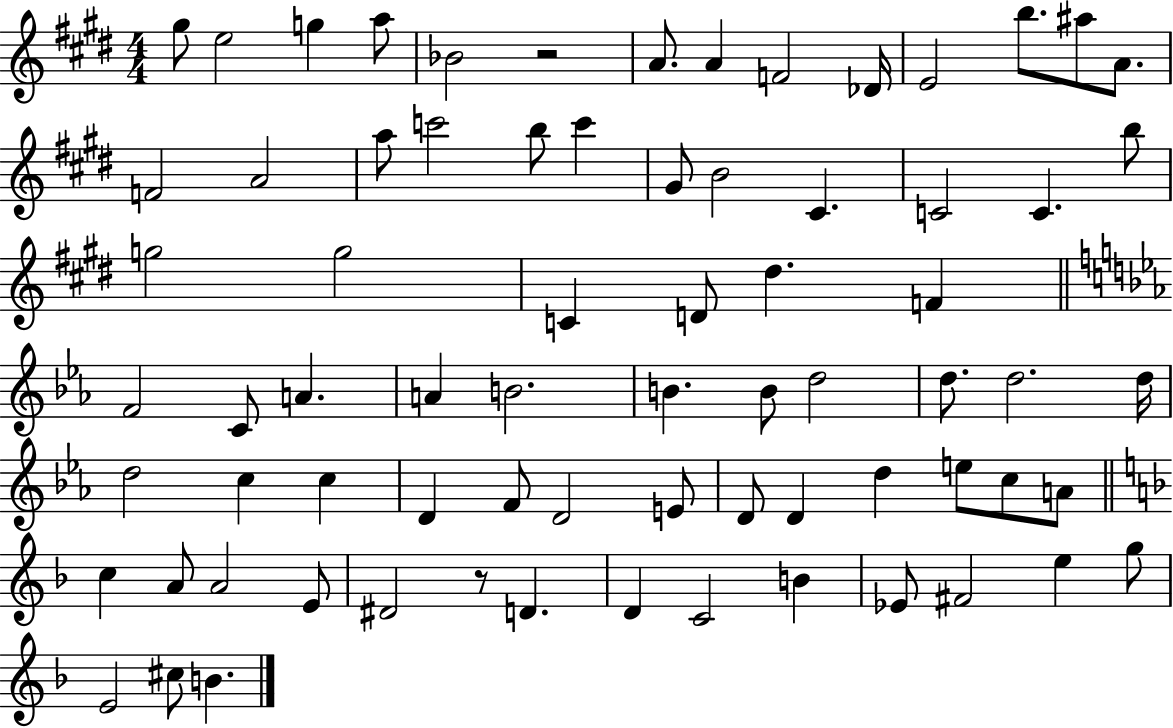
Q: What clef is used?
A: treble